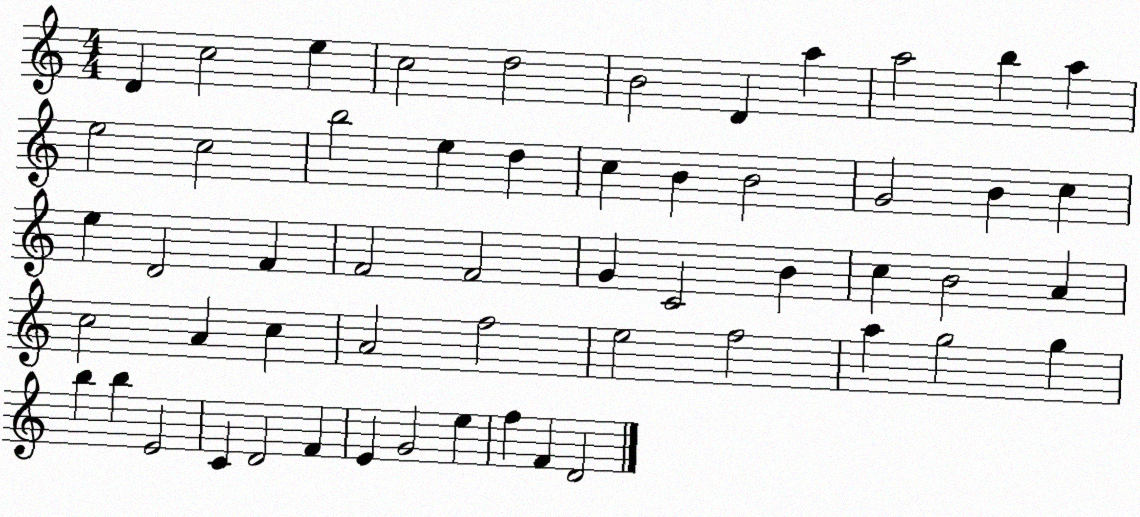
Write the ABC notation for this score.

X:1
T:
M:4/4
L:1/8
K:C
D2 c4 e2 | c4 d4 | B4 D2 a2 | a4 b2 a2 |
e4 c4 | b4 e2 d2 | c2 B2 B4 | G4 B2 c2 |
e2 D4 F2 | F4 F4 | G2 C4 B2 | c2 B4 A2 |
c4 A2 c2 | A4 f4 | e4 f4 | a2 g4 g2 |
b2 b2 E4 | C2 D4 F2 | E2 G4 e2 | f2 F2 D4 |]